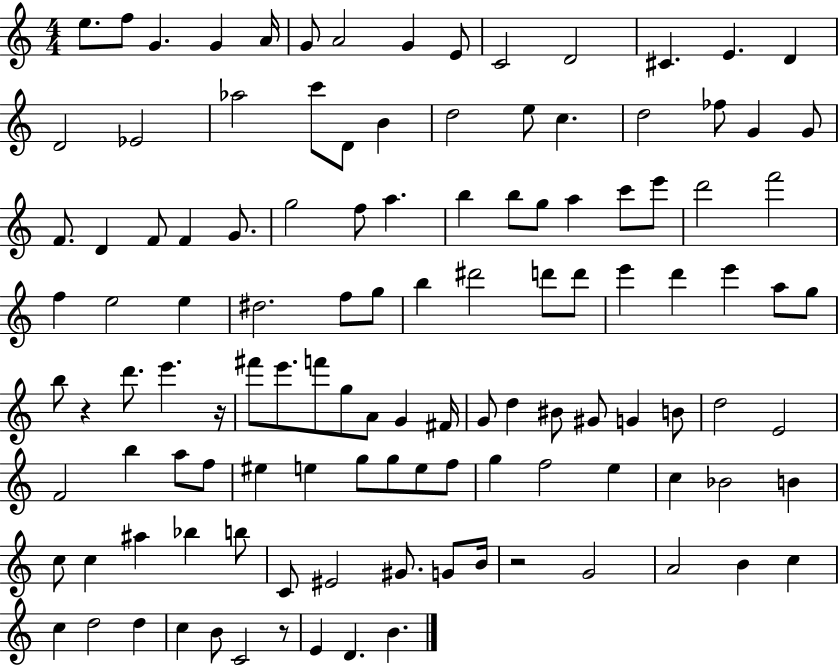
E5/e. F5/e G4/q. G4/q A4/s G4/e A4/h G4/q E4/e C4/h D4/h C#4/q. E4/q. D4/q D4/h Eb4/h Ab5/h C6/e D4/e B4/q D5/h E5/e C5/q. D5/h Fb5/e G4/q G4/e F4/e. D4/q F4/e F4/q G4/e. G5/h F5/e A5/q. B5/q B5/e G5/e A5/q C6/e E6/e D6/h F6/h F5/q E5/h E5/q D#5/h. F5/e G5/e B5/q D#6/h D6/e D6/e E6/q D6/q E6/q A5/e G5/e B5/e R/q D6/e. E6/q. R/s F#6/e E6/e. F6/e G5/e A4/e G4/q F#4/s G4/e D5/q B#4/e G#4/e G4/q B4/e D5/h E4/h F4/h B5/q A5/e F5/e E#5/q E5/q G5/e G5/e E5/e F5/e G5/q F5/h E5/q C5/q Bb4/h B4/q C5/e C5/q A#5/q Bb5/q B5/e C4/e E#4/h G#4/e. G4/e B4/s R/h G4/h A4/h B4/q C5/q C5/q D5/h D5/q C5/q B4/e C4/h R/e E4/q D4/q. B4/q.